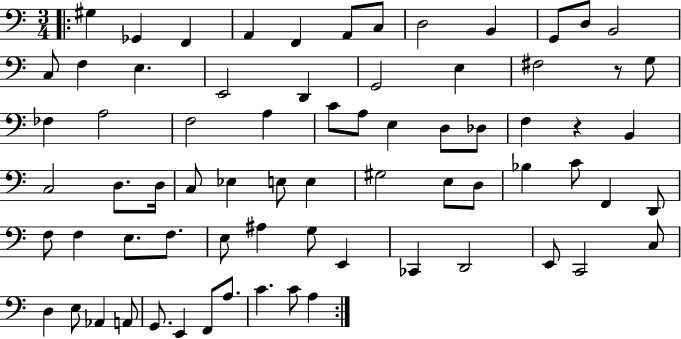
G#3/q Gb2/q F2/q A2/q F2/q A2/e C3/e D3/h B2/q G2/e D3/e B2/h C3/e F3/q E3/q. E2/h D2/q G2/h E3/q F#3/h R/e G3/e Fb3/q A3/h F3/h A3/q C4/e A3/e E3/q D3/e Db3/e F3/q R/q B2/q C3/h D3/e. D3/s C3/e Eb3/q E3/e E3/q G#3/h E3/e D3/e Bb3/q C4/e F2/q D2/e F3/e F3/q E3/e. F3/e. E3/e A#3/q G3/e E2/q Cb2/q D2/h E2/e C2/h C3/e D3/q E3/e Ab2/q A2/e G2/e. E2/q F2/e A3/e. C4/q. C4/e A3/q